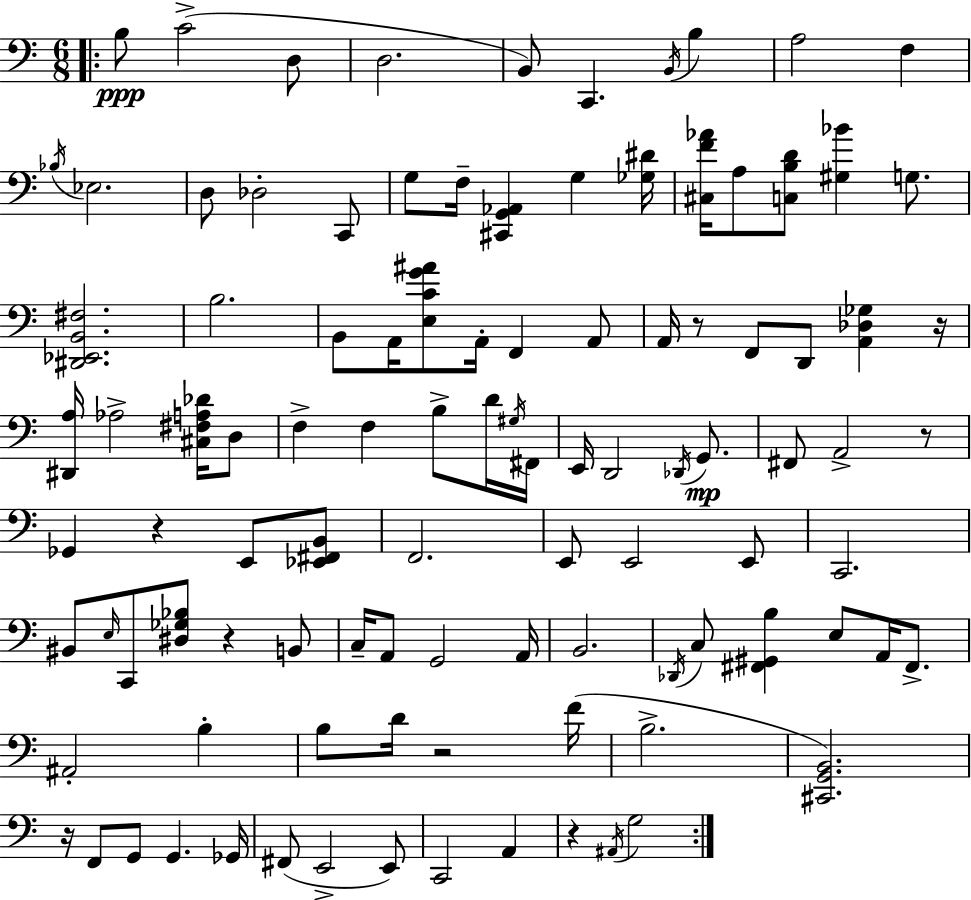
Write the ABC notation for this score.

X:1
T:
M:6/8
L:1/8
K:C clef=bass
|: !ppp!B, (!accent!C4 D, | D,6 | B,,) C,,3 {/B,,/2} B,2 | A,4 F,2 |
{/_B,/2} _E,6 | D, ._D,4 C,, | G, !tenuto!F,/2 [^C,,G,,_A,,]2 G,2 [_G,^D]/2 | [^C,F_A]/2 =A, [=C,B,D] [^G,_B]2 =G,3/2 |
[^D,,_E,,B,,^F,]6 | B,6 | B,, A,,/2 [E,CG^A] .=A,,/2 F,,2 =A,, | A,,/2 z F,, D,, [A,,_D,_G,]2 z/2 |
[^D,,A,]/2 !accent!_A,4 [^C,^F,=A,_D]/2 =D, | !accent!F,2 F,2 !accent!B, D/2 {/^G,/2} ^F,,/2 | E,,/2 D,,4 {/_D,,/2} !mp!G,,3/2 | ^F,, !accent!A,,4 z |
_G,,2 z2 E,, [_E,,^F,,B,,] | F,,6 | E,, E,,4 E,, | C,,6 |
^B,, {E,/2} C,, [^D,_G,_B,] z2 =B,, | !tenuto!C,/2 A,, G,,4 A,,/2 | B,,6 | {/_D,,/2} C, [^F,,^G,,B,]2 E, A,,/2 !accent!^F,,3/2 |
.^A,,4 .B,2 | B, D/2 z4 (F/2 | !accent!B,6 | [^C,,G,,B,,]6) |
z/2 F,, G,, G,,3 _G,,/2 | (^F,, !accent!E,,4 E,,) | C,,4 A,,2 | z2 {/^A,,/2} G,4 :|